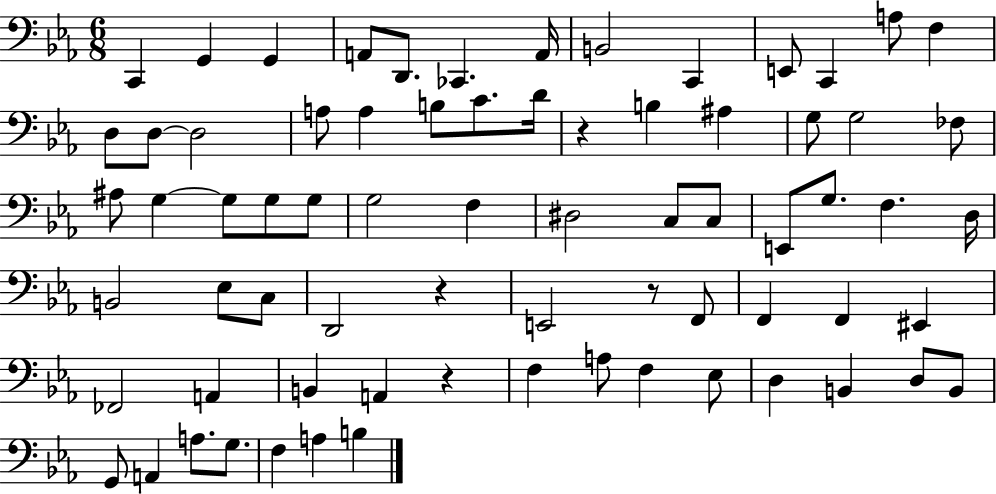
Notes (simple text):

C2/q G2/q G2/q A2/e D2/e. Cb2/q. A2/s B2/h C2/q E2/e C2/q A3/e F3/q D3/e D3/e D3/h A3/e A3/q B3/e C4/e. D4/s R/q B3/q A#3/q G3/e G3/h Fb3/e A#3/e G3/q G3/e G3/e G3/e G3/h F3/q D#3/h C3/e C3/e E2/e G3/e. F3/q. D3/s B2/h Eb3/e C3/e D2/h R/q E2/h R/e F2/e F2/q F2/q E#2/q Fb2/h A2/q B2/q A2/q R/q F3/q A3/e F3/q Eb3/e D3/q B2/q D3/e B2/e G2/e A2/q A3/e. G3/e. F3/q A3/q B3/q